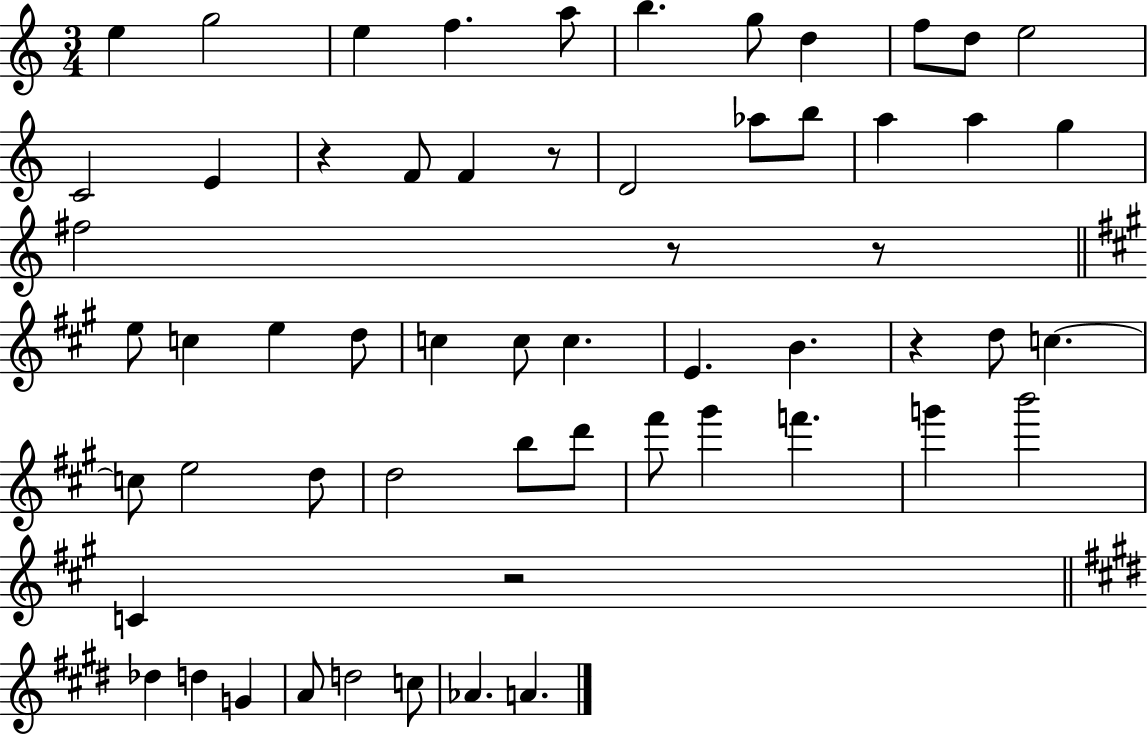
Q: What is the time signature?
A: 3/4